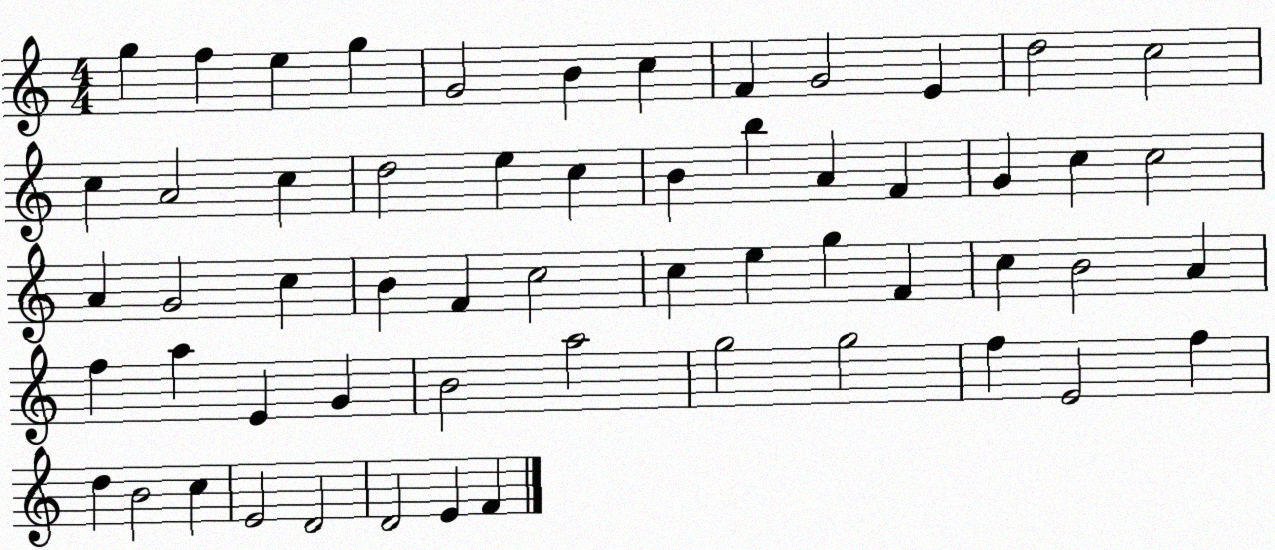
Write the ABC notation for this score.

X:1
T:
M:4/4
L:1/8
K:C
g2 f2 e2 g2 | G4 B2 c2 | F2 G4 E2 | d4 c4 |
c2 A4 c2 | d4 e2 c2 | B2 b2 A2 F2 | G2 c2 c4 |
A2 G4 c2 | B2 F2 c4 | c2 e2 g2 F2 | c2 B4 A2 |
f2 a2 E2 G2 | B4 a4 | g4 g4 | f2 E4 f2 |
d2 B4 c2 | E4 D4 | D4 E2 F2 |]